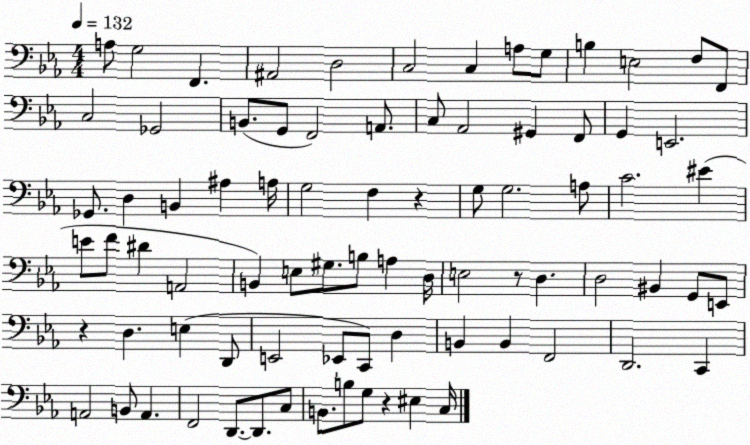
X:1
T:
M:4/4
L:1/8
Q:1/4=132
K:Eb clef=bass
=A, G,4 F,,3 | ^A,,4 D,4 | C,4 C,2 =A, G, | =B,2 =E,4 F, F,, |
C,4 _G,,4 | (=B,,3/2 G,, F,,4) =A,,3/2 | C, A,,4 ^G,,2 F,, | G,,2 =E,,6 |
_G,,3/2 D,2 =B,,2 ^A,2 =A,/2 | G,4 F,2 z2 | G, G,6 =A, | C6 (^E2 |
=E F ^D2 =A,,4 | =B,,2) =E, ^G,3/2 =B, =A,2 D,/2 | =E,4 z D,3 | D,4 ^B,,2 G,, =E,, |
z2 D,3 (=E,2 D,, | =E,,4 _E,, C,,) D,2 | =B,,2 =B,,2 F,,4 | D,,6 C,,2 |
=A,,4 =B,, =A,,3 | F,,4 D,,3/2- D,,3/2 C, | =B,,3/2 =B, G, z2 ^E,2 C,/2 |]